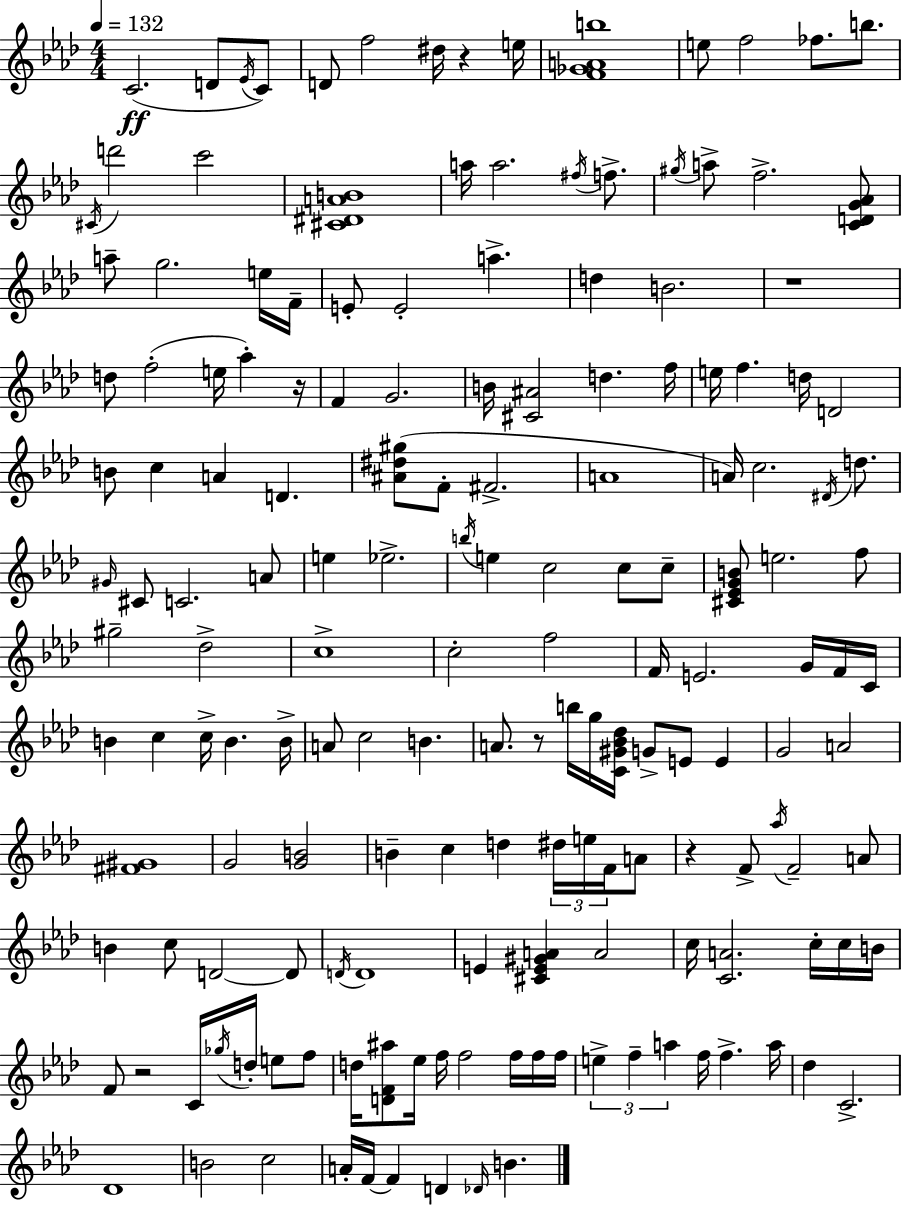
X:1
T:
M:4/4
L:1/8
Q:1/4=132
K:Fm
(!ff!C6 =D {/E/2} C) | =D f4 ^d/2 z2 =e/2 | [F_G=A=b]8 | =e f4 _f3/2 =b3/2 |
{/^C/2} =d'4 =c'4 | [^C^D=A=B]8 | =a/2 =a6 {/^f/2} !accent!=f3/2 | {/^g/2} !accent!=a !accent!f6 [C=D=G_A] |
!tenuto!=a g6 =e/2 !tenuto!F/2 | .=E .=E4 !accent!=a3 | =d2 =B6 | z8 |
=d (.f4 =e/2 .a2) z/2 | F2 G6 | =B/2 [^C^A]4 =d3 f/2 | =e/2 f3 =d/2 =D4 |
=B c2 =A2 =D3 | ([^A^d^g] .F !accent!^F6 | =A8 | =A/2) c6 {/^D/2} =d3/2 |
{^G/2} ^C =C6 =A | =e2 !accent!_e6 | {/=b/2} =e2 c4 c !tenuto!c | [^CEG=B] =e6 f |
!tenuto!^g4 !accent!d4 | !accent!c8 | .c4 f4 | F/2 =E6 G/2 F/2 C/2 |
=B2 c2 !accent!c/2 =B3 !accent!=B/2 | =A c4 =B3 | =A3/2 z =b/2 g/2 [C^G_Bd]/2 !accent!=G =E =E2 | G4 =A4 |
[^F^G]8 | G4 [G=B]4 | !tenuto!=B2 c2 =d2 (3^d/2 =e/2 F/2 =A | z2 !accent!F {/a/2} !tenuto!F4 =A |
=B2 c =D4- =D | {/=D/2} =D8 | =E2 [^C=E^G=A]2 =A4 | c/2 [C=A]6 .c/2 c/2 =B/2 |
F z4 C/2 {/_g/2} .=d/2 =e f | =d/2 [=DF^a] e/2 f/2 f4 f/2 f/2 f/2 | (3!accent!=e2 !tenuto!f2 =a2 f/2 !accent!f3 =a/2 | d2 !accent!C6 |
D8 | =B4 c4 | .=A/2 F/2- F2 =D2 {_D/2} =B3 |]